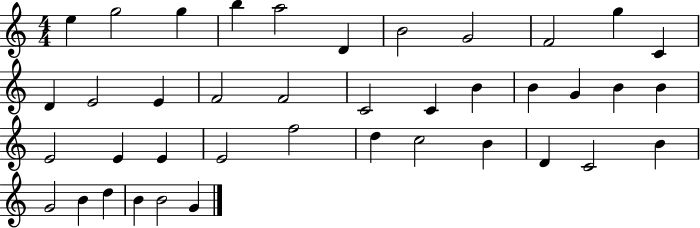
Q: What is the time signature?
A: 4/4